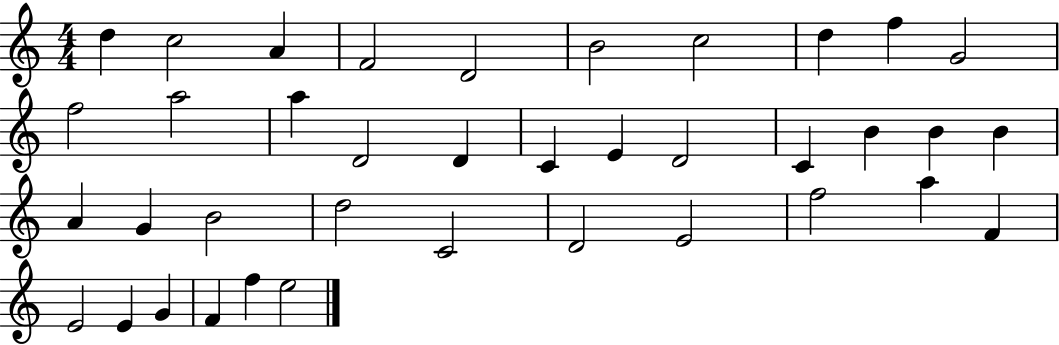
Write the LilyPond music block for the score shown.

{
  \clef treble
  \numericTimeSignature
  \time 4/4
  \key c \major
  d''4 c''2 a'4 | f'2 d'2 | b'2 c''2 | d''4 f''4 g'2 | \break f''2 a''2 | a''4 d'2 d'4 | c'4 e'4 d'2 | c'4 b'4 b'4 b'4 | \break a'4 g'4 b'2 | d''2 c'2 | d'2 e'2 | f''2 a''4 f'4 | \break e'2 e'4 g'4 | f'4 f''4 e''2 | \bar "|."
}